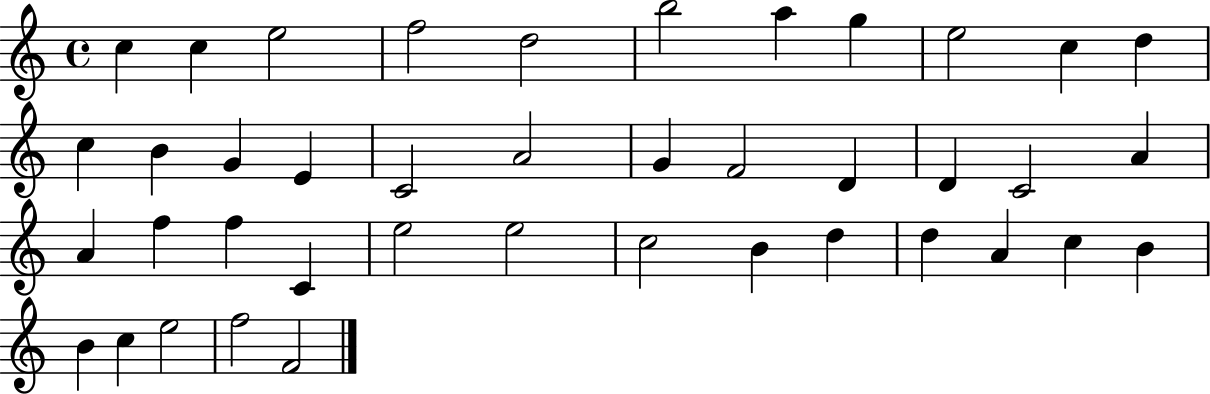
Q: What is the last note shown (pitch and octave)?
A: F4